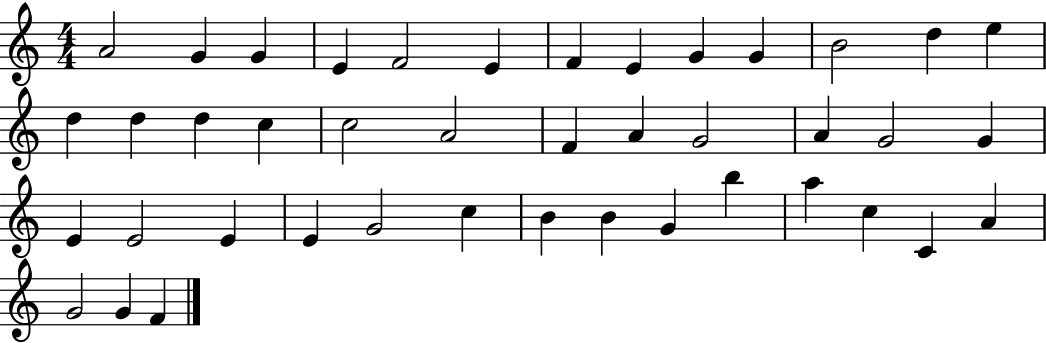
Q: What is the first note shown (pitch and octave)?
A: A4